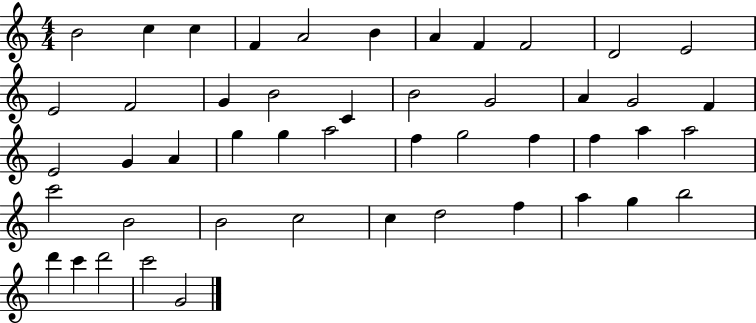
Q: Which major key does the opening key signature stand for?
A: C major